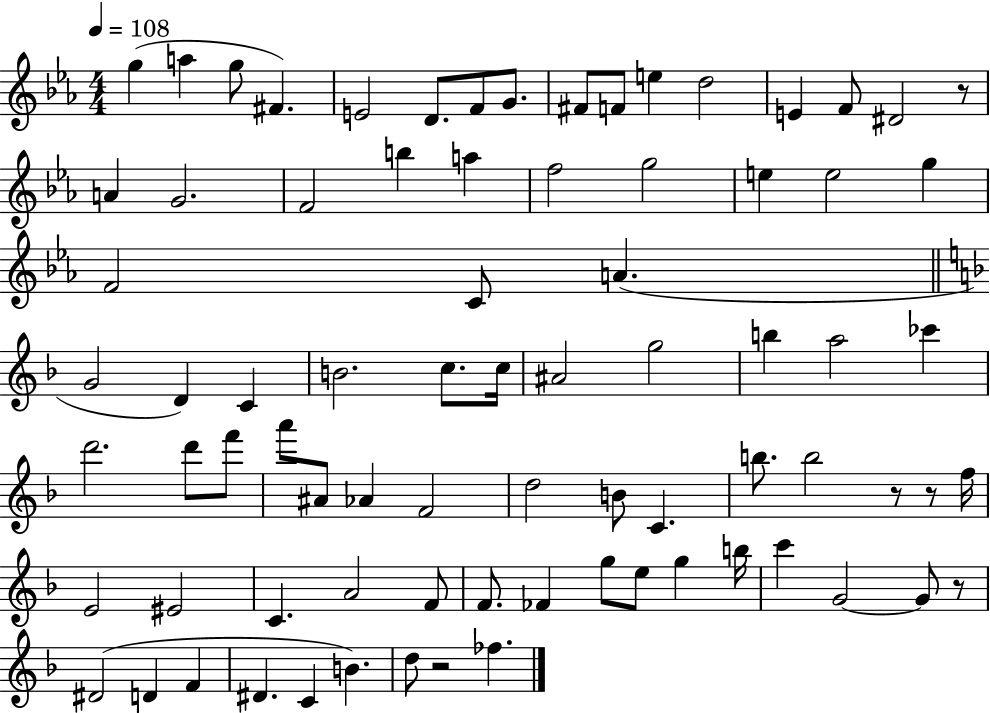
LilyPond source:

{
  \clef treble
  \numericTimeSignature
  \time 4/4
  \key ees \major
  \tempo 4 = 108
  g''4( a''4 g''8 fis'4.) | e'2 d'8. f'8 g'8. | fis'8 f'8 e''4 d''2 | e'4 f'8 dis'2 r8 | \break a'4 g'2. | f'2 b''4 a''4 | f''2 g''2 | e''4 e''2 g''4 | \break f'2 c'8 a'4.( | \bar "||" \break \key d \minor g'2 d'4) c'4 | b'2. c''8. c''16 | ais'2 g''2 | b''4 a''2 ces'''4 | \break d'''2. d'''8 f'''8 | a'''8 ais'8 aes'4 f'2 | d''2 b'8 c'4. | b''8. b''2 r8 r8 f''16 | \break e'2 eis'2 | c'4. a'2 f'8 | f'8. fes'4 g''8 e''8 g''4 b''16 | c'''4 g'2~ g'8 r8 | \break dis'2( d'4 f'4 | dis'4. c'4 b'4.) | d''8 r2 fes''4. | \bar "|."
}